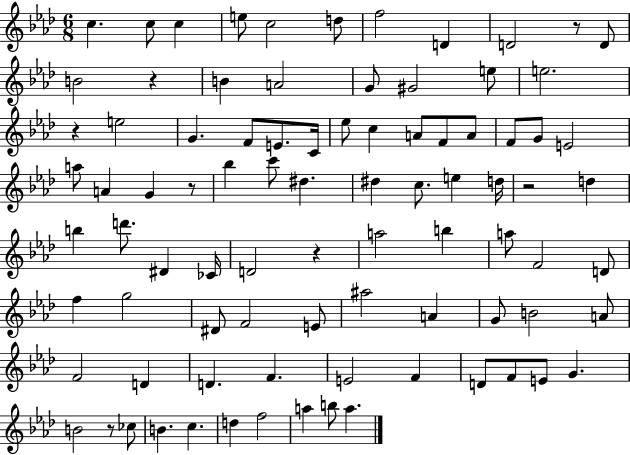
X:1
T:
M:6/8
L:1/8
K:Ab
c3 c c2 | =e c4 =d | f4 =D2 | =D4 z =D |
=B4 z2 | =B2 =A4 | G ^G4 =e | =e6 |
z2 =e4 | G3 F =E3/2 C/2 | e c2 =A F =A | F G =E4 |
=a =A2 G2 z | b2 c' ^d3 | ^d2 c3/2 =e2 =d/2 | z4 =d2 |
=b2 =d'3/2 ^D2 _C/2 | =D4 z2 | =a4 =b2 | =a F4 =D |
f2 g4 | ^D F4 =E | ^a4 =A2 | G =B4 =A |
F4 =D2 | =D3 F3 | =E4 F2 | =D F =E G3 |
=B4 z _c | =B3 c3 | =d2 f4 | =a2 =b =a3 |]